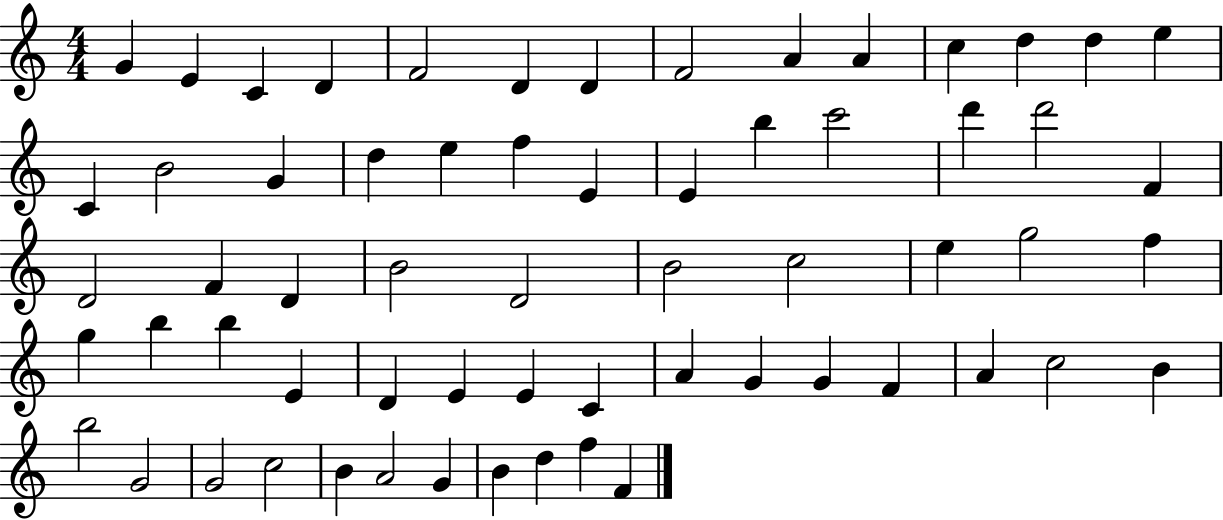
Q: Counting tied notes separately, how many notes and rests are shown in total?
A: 63